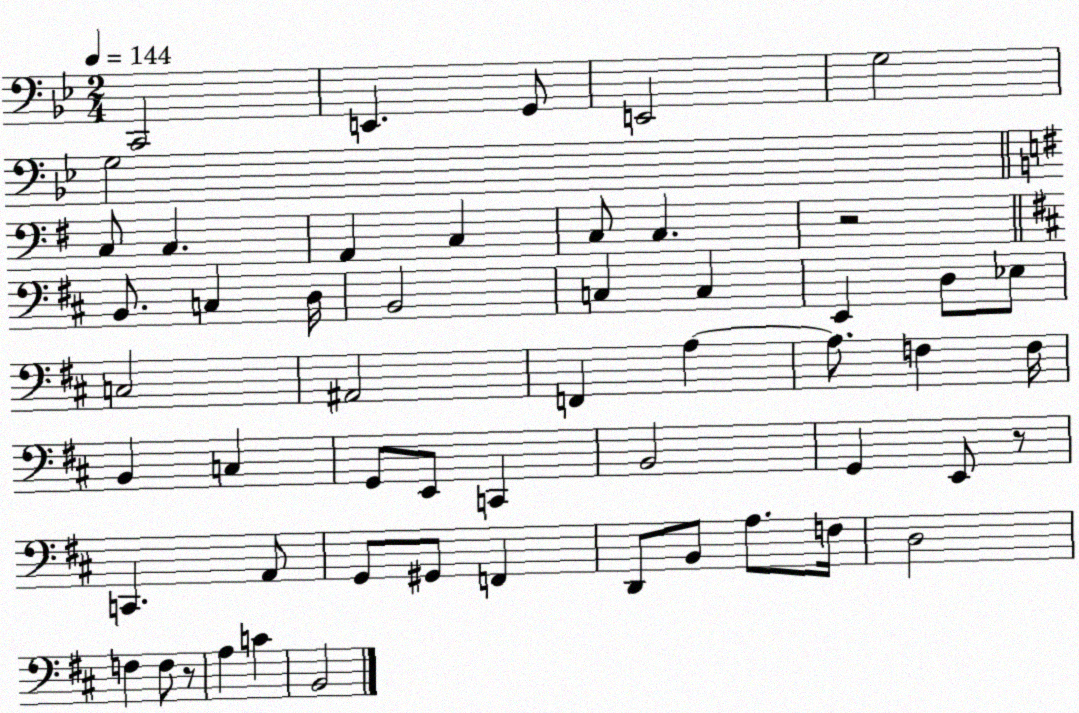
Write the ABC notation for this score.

X:1
T:
M:2/4
L:1/8
Q:1/4=144
K:Bb clef=bass
C,,4 | =E,,3 G,, | =E,,4 | G,4 |
G,4 ||
K:G clef=bass
C, C,3 | A,,2 C,2 | C, C,3 | z4 ||
K:D clef=bass
B,,3/2 =C,2 D,/2 | B,,4 | =C,2 =C,2 | E,,2 D, _E, |
=C,4 | ^A,,4 | =F,,2 A,2- | A,3/2 =F,2 =F,/2 |
B,,2 =C,2 | G,, E,, =C,,2 | B,,4 | G,,2 E,, z |
=C,,3 A,, | G,, ^G,, =F,,2 | D,, B,, A,3/2 =F,/2 | D,4 |
=F,2 =F, z | A,2 =C2 | B,,4 |]